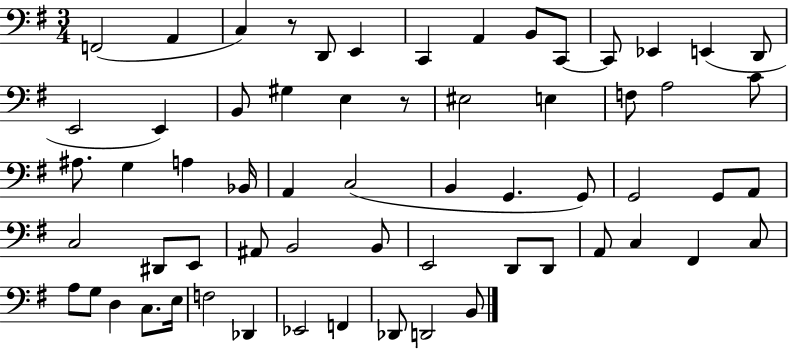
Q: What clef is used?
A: bass